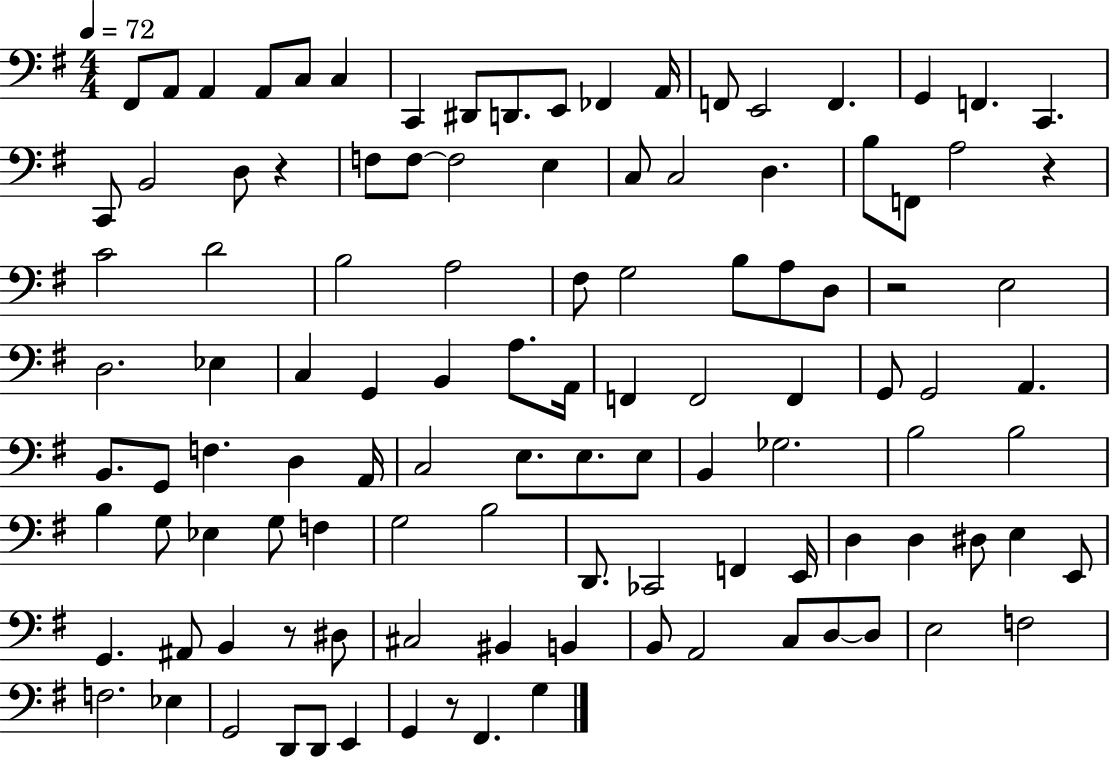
F#2/e A2/e A2/q A2/e C3/e C3/q C2/q D#2/e D2/e. E2/e Fb2/q A2/s F2/e E2/h F2/q. G2/q F2/q. C2/q. C2/e B2/h D3/e R/q F3/e F3/e F3/h E3/q C3/e C3/h D3/q. B3/e F2/e A3/h R/q C4/h D4/h B3/h A3/h F#3/e G3/h B3/e A3/e D3/e R/h E3/h D3/h. Eb3/q C3/q G2/q B2/q A3/e. A2/s F2/q F2/h F2/q G2/e G2/h A2/q. B2/e. G2/e F3/q. D3/q A2/s C3/h E3/e. E3/e. E3/e B2/q Gb3/h. B3/h B3/h B3/q G3/e Eb3/q G3/e F3/q G3/h B3/h D2/e. Cb2/h F2/q E2/s D3/q D3/q D#3/e E3/q E2/e G2/q. A#2/e B2/q R/e D#3/e C#3/h B#2/q B2/q B2/e A2/h C3/e D3/e D3/e E3/h F3/h F3/h. Eb3/q G2/h D2/e D2/e E2/q G2/q R/e F#2/q. G3/q